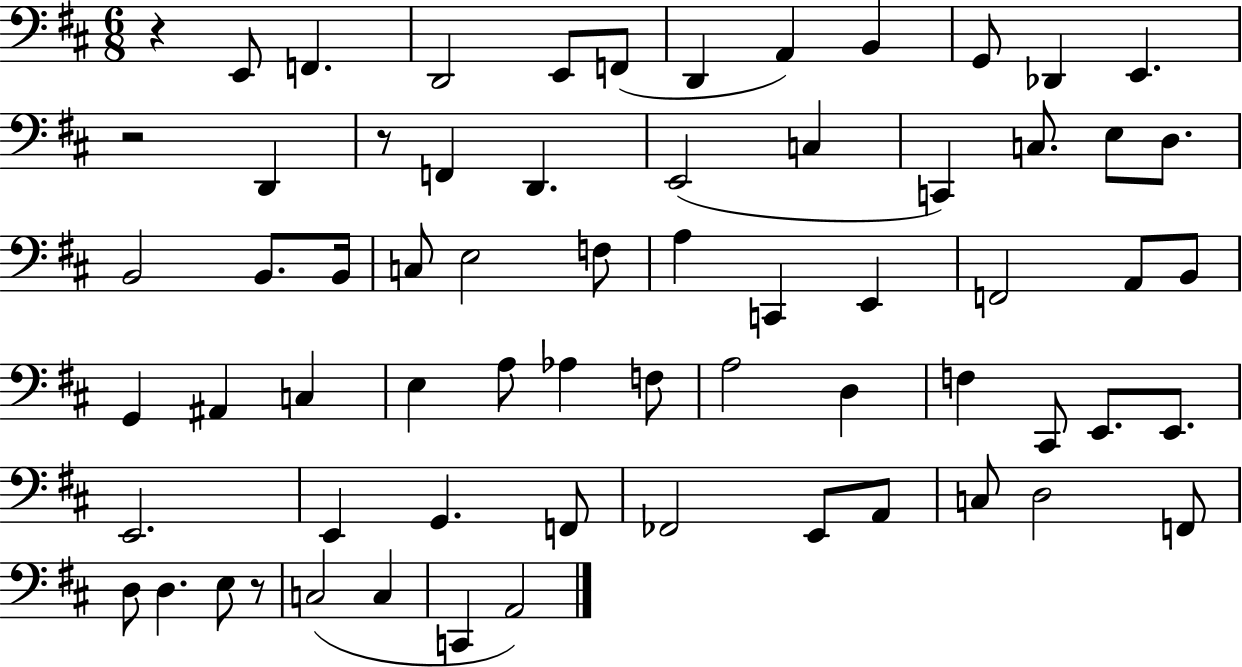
R/q E2/e F2/q. D2/h E2/e F2/e D2/q A2/q B2/q G2/e Db2/q E2/q. R/h D2/q R/e F2/q D2/q. E2/h C3/q C2/q C3/e. E3/e D3/e. B2/h B2/e. B2/s C3/e E3/h F3/e A3/q C2/q E2/q F2/h A2/e B2/e G2/q A#2/q C3/q E3/q A3/e Ab3/q F3/e A3/h D3/q F3/q C#2/e E2/e. E2/e. E2/h. E2/q G2/q. F2/e Fb2/h E2/e A2/e C3/e D3/h F2/e D3/e D3/q. E3/e R/e C3/h C3/q C2/q A2/h